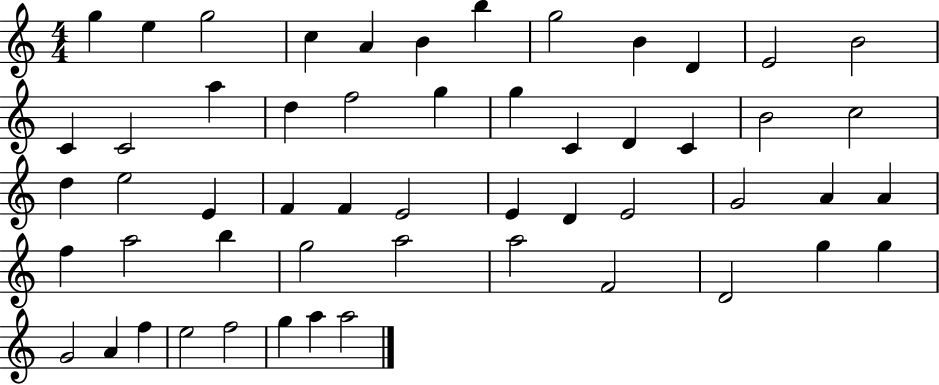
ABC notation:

X:1
T:
M:4/4
L:1/8
K:C
g2 e2 g4 | c2 A2 B2 b2 | g4 B2 D2 | E4 B4 |
C2 C4 a2 | d2 f4 g2 | g2 C2 D2 C2 | B4 c4 |
d2 e4 E2 | F2 F2 E4 | E2 D2 E4 | G4 A2 A2 |
f2 a4 b2 | g4 a4 | a4 F4 | D4 g2 g2 |
G4 A2 f2 | e4 f4 | g2 a2 a4 |]